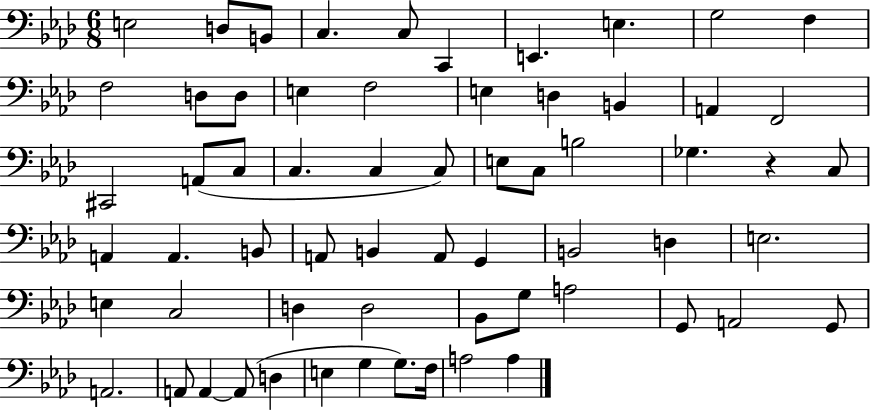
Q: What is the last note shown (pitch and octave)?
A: A3